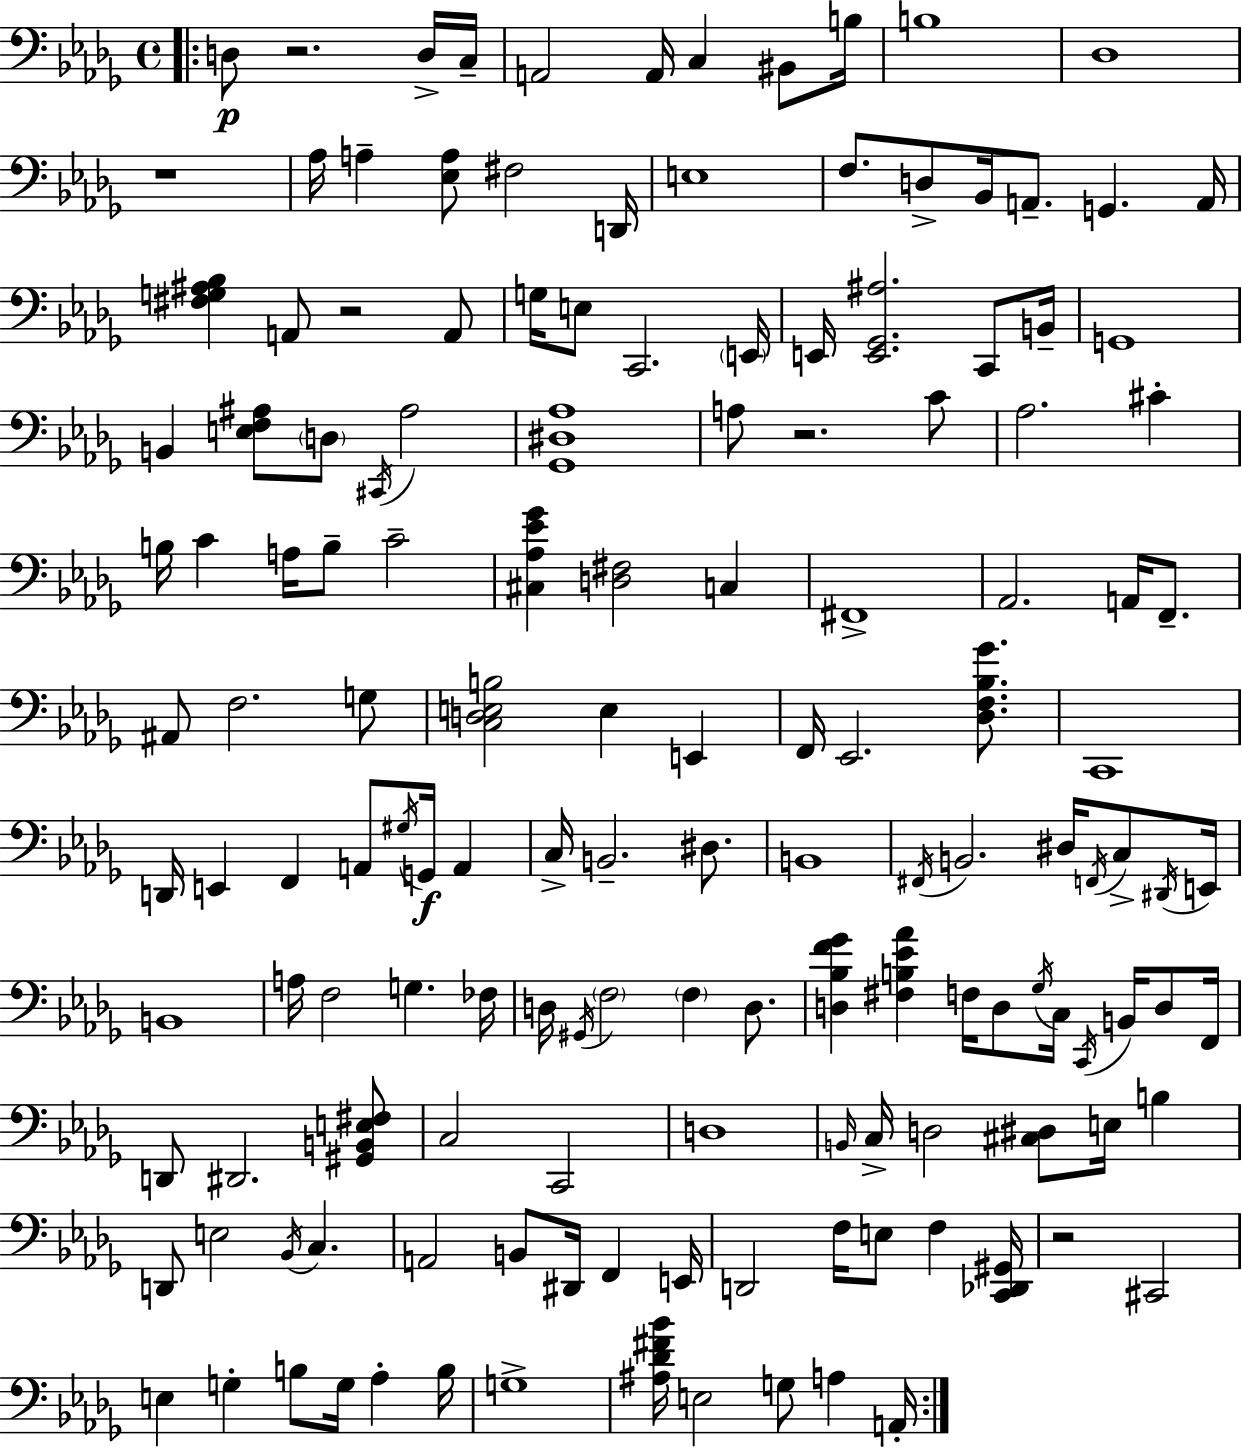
D3/e R/h. D3/s C3/s A2/h A2/s C3/q B#2/e B3/s B3/w Db3/w R/w Ab3/s A3/q [Eb3,A3]/e F#3/h D2/s E3/w F3/e. D3/e Bb2/s A2/e. G2/q. A2/s [F#3,G3,A#3,Bb3]/q A2/e R/h A2/e G3/s E3/e C2/h. E2/s E2/s [E2,Gb2,A#3]/h. C2/e B2/s G2/w B2/q [E3,F3,A#3]/e D3/e {C#2/s} A#3/h [Gb2,D#3,Ab3]/w A3/e R/h. C4/e Ab3/h. C#4/q B3/s C4/q A3/s B3/e C4/h [C#3,Ab3,Eb4,Gb4]/q [D3,F#3]/h C3/q F#2/w Ab2/h. A2/s F2/e. A#2/e F3/h. G3/e [C3,D3,E3,B3]/h E3/q E2/q F2/s Eb2/h. [Db3,F3,Bb3,Gb4]/e. C2/w D2/s E2/q F2/q A2/e {G#3/s} G2/s A2/q C3/s B2/h. D#3/e. B2/w {F#2/s} B2/h. D#3/s {F2/s} C3/e {D#2/s} E2/s B2/w A3/s F3/h G3/q. Fb3/s D3/s {G#2/s} F3/h F3/q D3/e. [D3,Bb3,F4,Gb4]/q [F#3,B3,Eb4,Ab4]/q F3/s D3/e {Gb3/s} C3/s {C2/s} B2/s D3/e F2/s D2/e D#2/h. [G#2,B2,E3,F#3]/e C3/h C2/h D3/w {B2/s} C3/s D3/h [C#3,D#3]/e E3/s B3/q D2/e E3/h {Bb2/s} C3/q. A2/h B2/e D#2/s F2/q E2/s D2/h F3/s E3/e F3/q [C2,Db2,G#2]/s R/h C#2/h E3/q G3/q B3/e G3/s Ab3/q B3/s G3/w [A#3,Db4,F#4,Bb4]/s E3/h G3/e A3/q A2/s